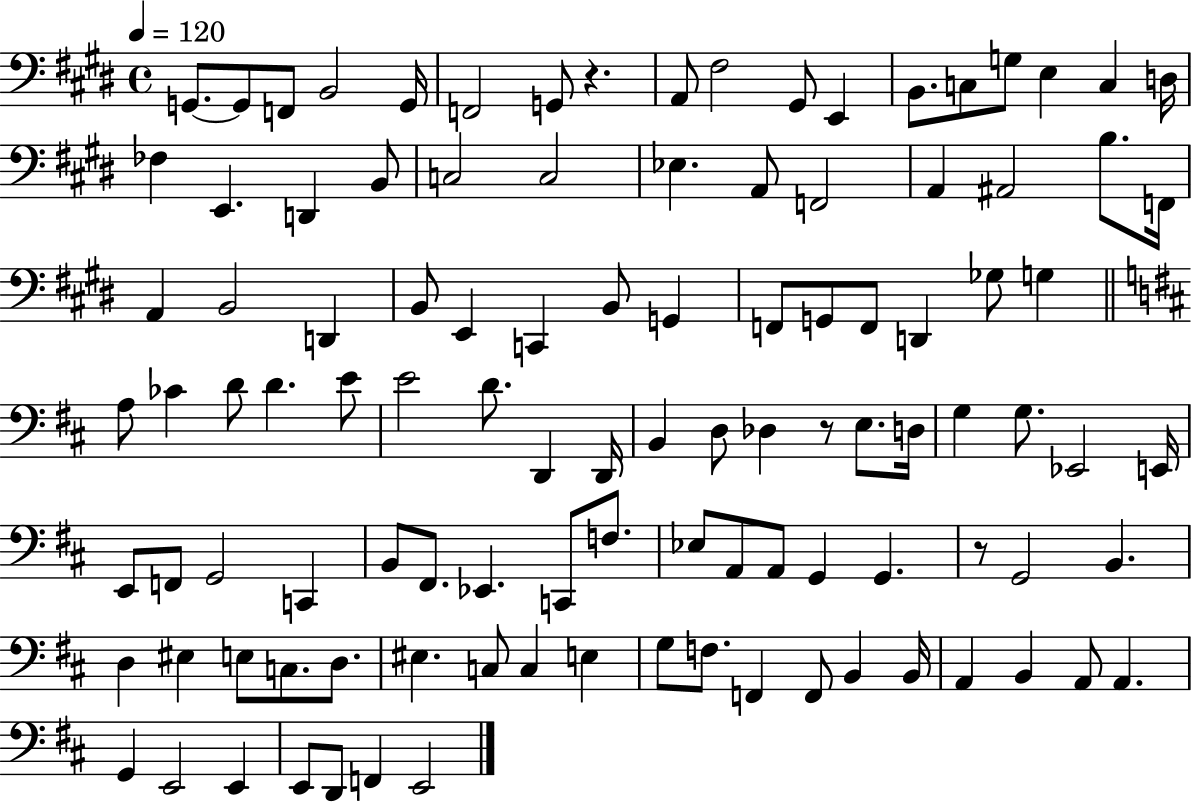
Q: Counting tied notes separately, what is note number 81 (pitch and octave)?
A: E3